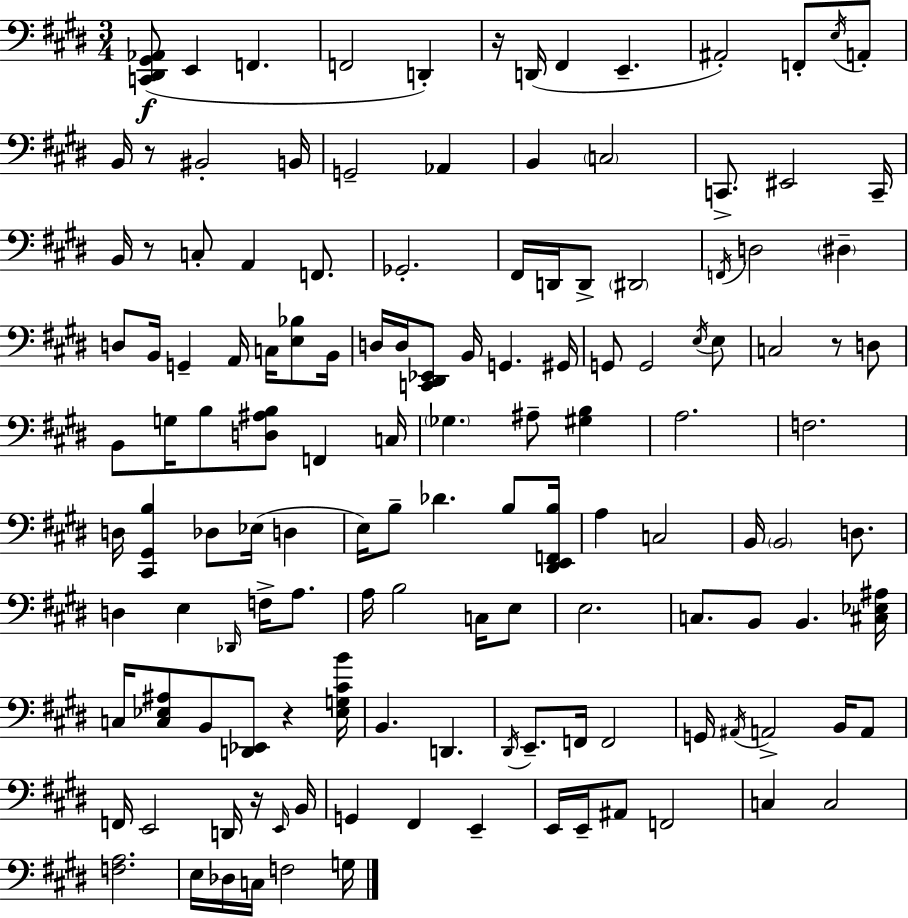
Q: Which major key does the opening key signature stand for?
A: E major